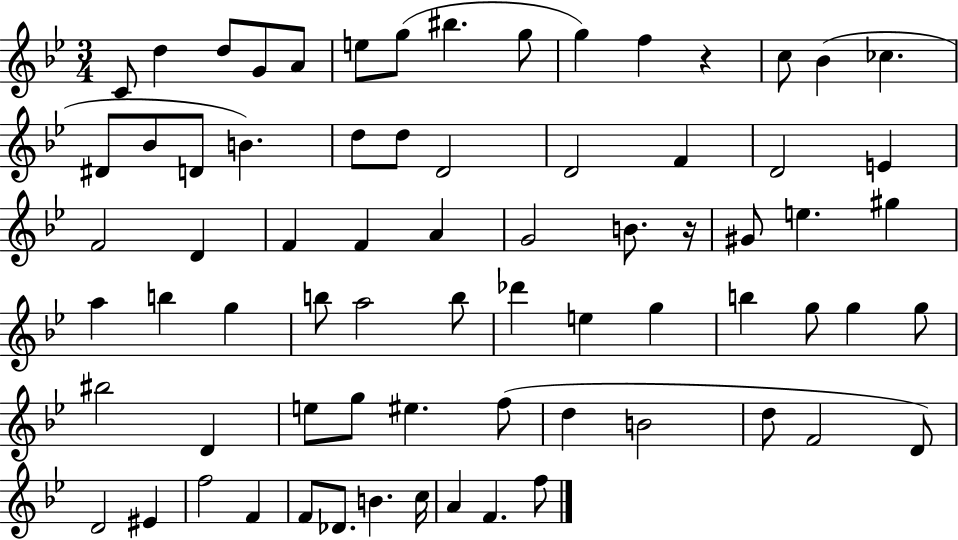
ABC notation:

X:1
T:
M:3/4
L:1/8
K:Bb
C d2 d G A | =e (g ^b3 g | g2) f2 z2 | c (B2 _c3 |
^D B =D =B3) | d d D4 | D4 F2 | D4 =E2 |
F4 D2 | F2 F2 A2 | G4 =B3/2 z/2 | ^G =e3 ^g2 |
a2 =b2 g2 | =b a4 =b | _d'2 =e2 g2 | =b2 g g2 g |
^b4 D2 | =e g ^e3 (f | d2 =B4 | d F4 D) |
D4 ^E2 | f4 F2 | F _D3/2 =B3 c/2 | A2 F3 f |]